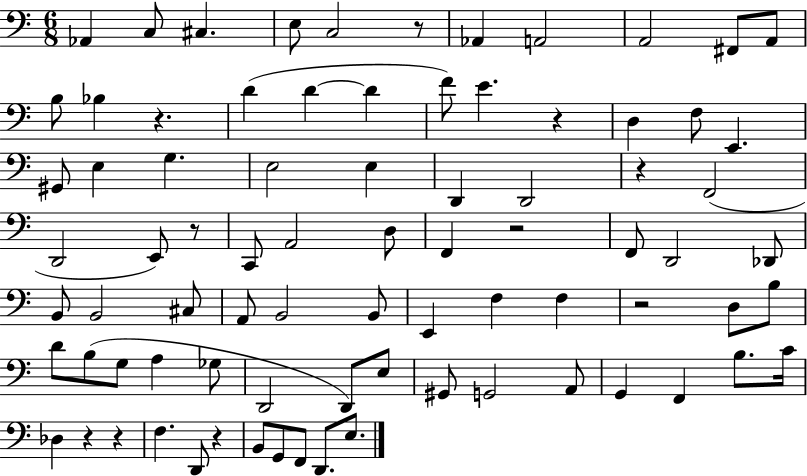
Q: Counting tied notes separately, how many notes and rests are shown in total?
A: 81